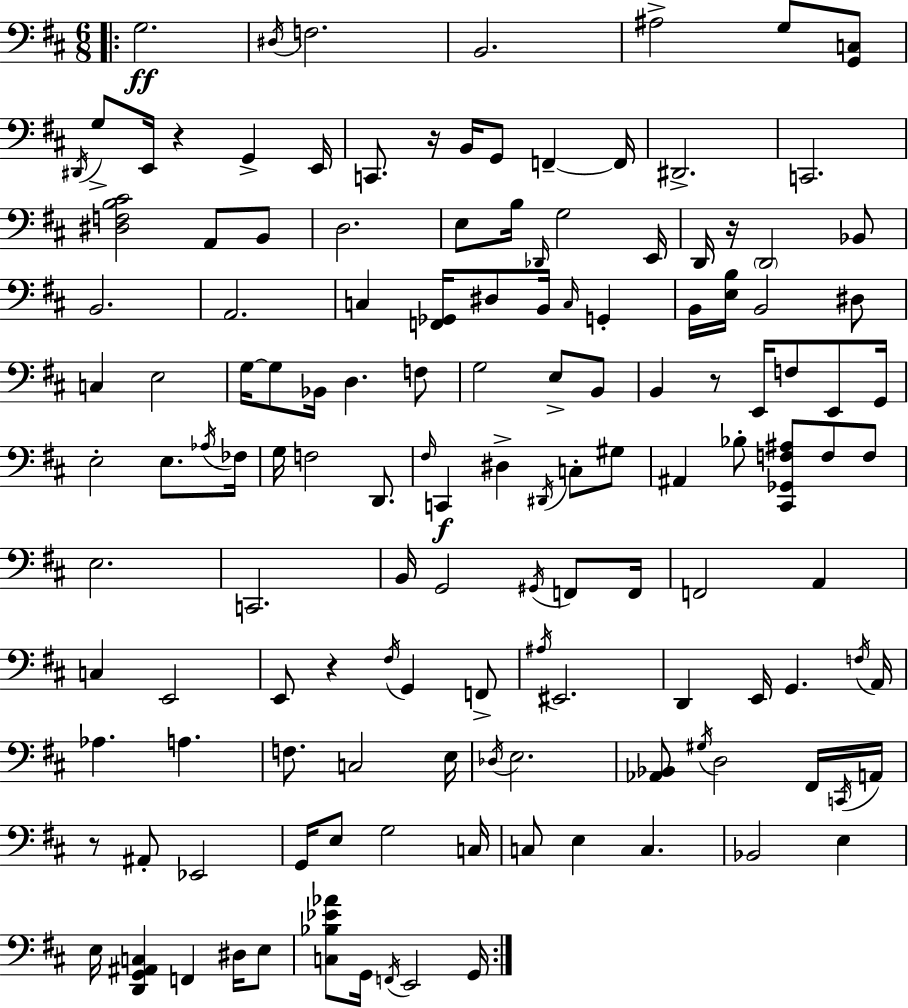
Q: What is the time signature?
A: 6/8